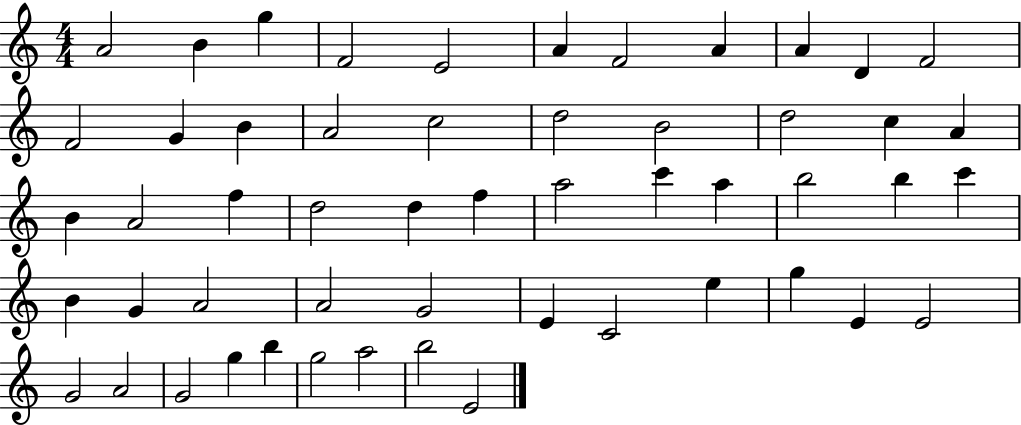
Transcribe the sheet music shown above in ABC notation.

X:1
T:
M:4/4
L:1/8
K:C
A4 B2 g2 | F4 E4 | A2 F4 A2 | A2 D2 F4 |
F4 G2 B2 | A4 c4 | d4 B4 | d4 c2 A2 |
B2 A4 f2 | d4 d2 f2 | a4 c'2 a2 | b4 b2 c'2 |
B2 G2 A4 | A4 G4 | E2 C4 e2 | g2 E2 E4 |
G4 A4 | G4 g2 b2 | g4 a4 | b4 E4 |]